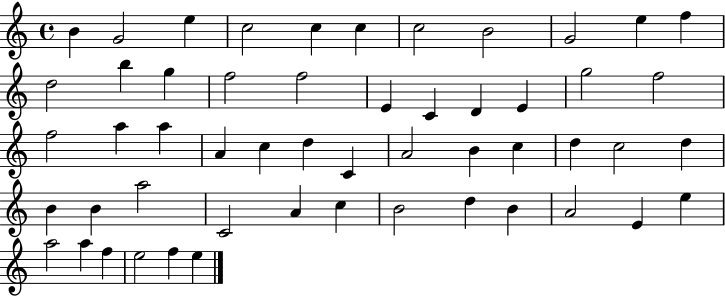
X:1
T:
M:C
L:1/8
K:C
B2 G4 e2 | c4 c2 c2 | c4 B4 | G4 e2 f2 |
d4 b2 g2 | f4 f4 | E2 C2 D2 E2 | g4 f4 |
f4 a2 a2 | A2 c2 d2 C2 | A4 B2 c2 | d2 c4 d2 |
B2 B2 a4 | C4 A2 c2 | B4 d2 B2 | A4 E2 e2 |
a4 a2 f2 | e4 f2 e2 |]